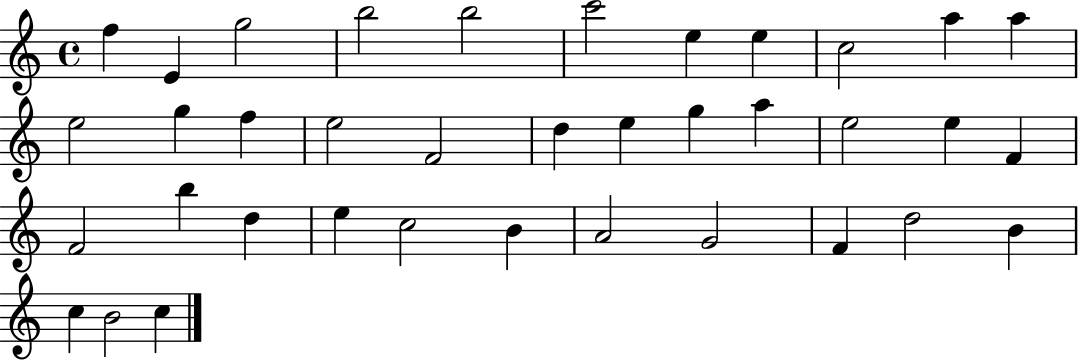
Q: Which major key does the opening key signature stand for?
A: C major